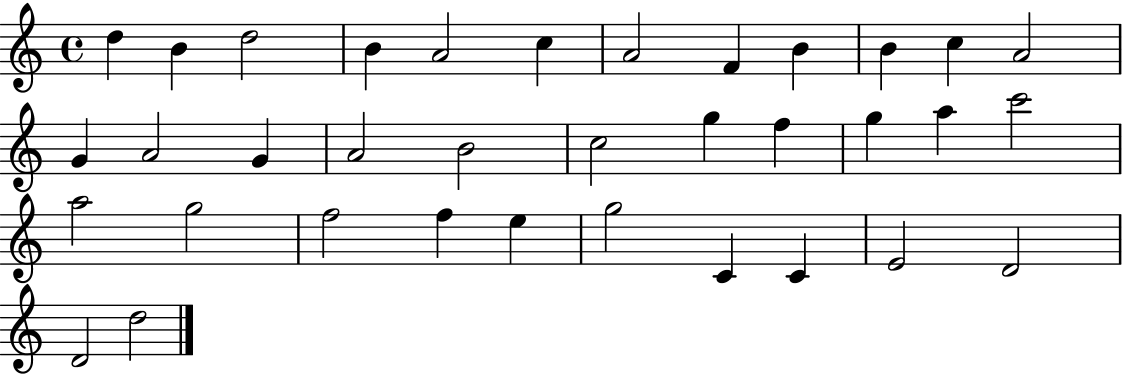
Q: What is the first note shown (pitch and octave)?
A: D5